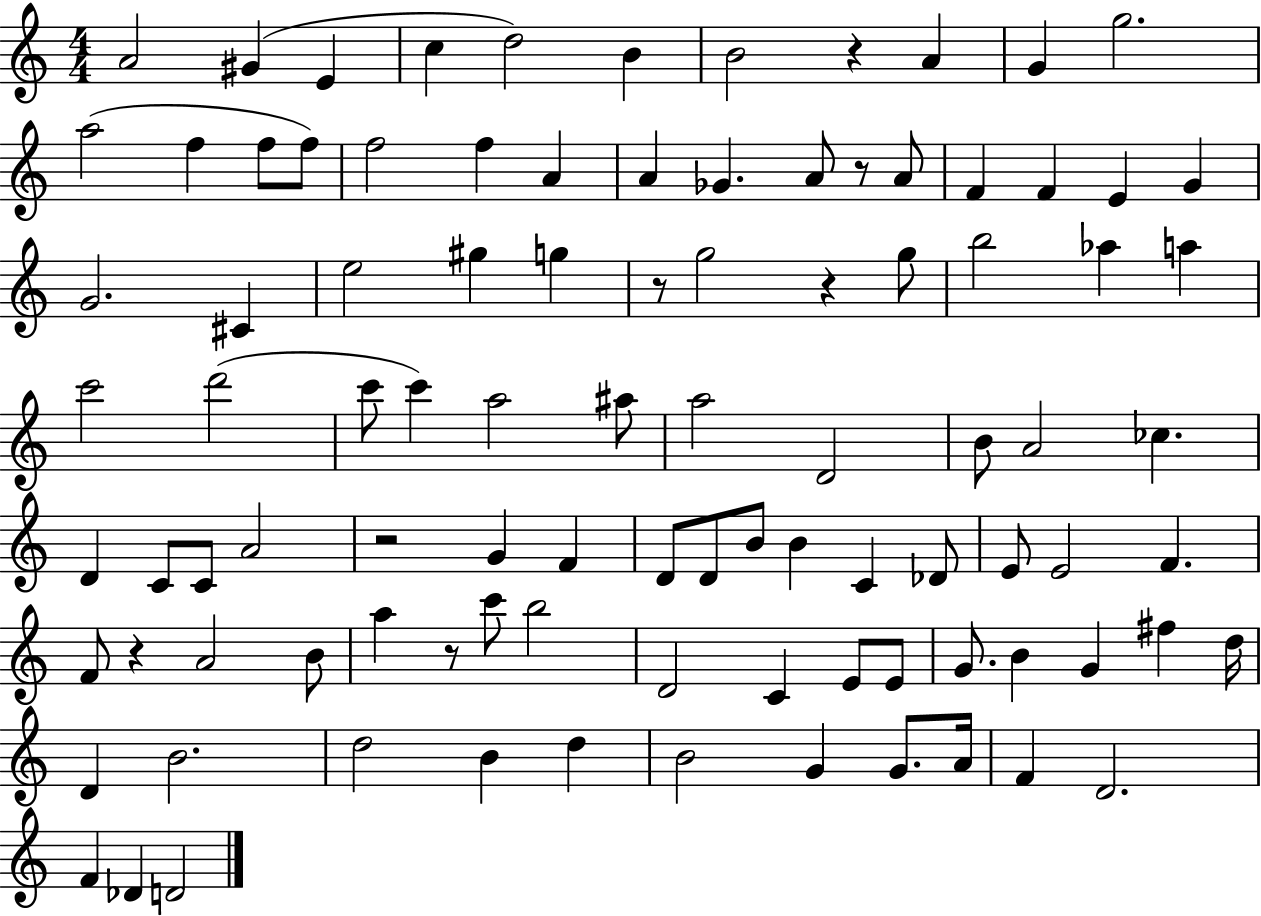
{
  \clef treble
  \numericTimeSignature
  \time 4/4
  \key c \major
  a'2 gis'4( e'4 | c''4 d''2) b'4 | b'2 r4 a'4 | g'4 g''2. | \break a''2( f''4 f''8 f''8) | f''2 f''4 a'4 | a'4 ges'4. a'8 r8 a'8 | f'4 f'4 e'4 g'4 | \break g'2. cis'4 | e''2 gis''4 g''4 | r8 g''2 r4 g''8 | b''2 aes''4 a''4 | \break c'''2 d'''2( | c'''8 c'''4) a''2 ais''8 | a''2 d'2 | b'8 a'2 ces''4. | \break d'4 c'8 c'8 a'2 | r2 g'4 f'4 | d'8 d'8 b'8 b'4 c'4 des'8 | e'8 e'2 f'4. | \break f'8 r4 a'2 b'8 | a''4 r8 c'''8 b''2 | d'2 c'4 e'8 e'8 | g'8. b'4 g'4 fis''4 d''16 | \break d'4 b'2. | d''2 b'4 d''4 | b'2 g'4 g'8. a'16 | f'4 d'2. | \break f'4 des'4 d'2 | \bar "|."
}